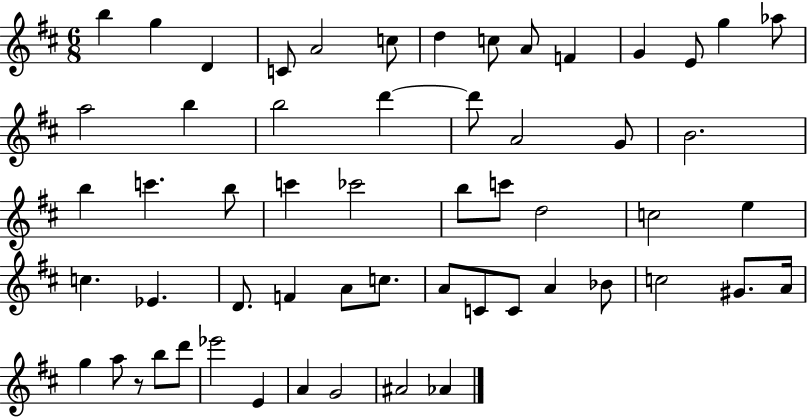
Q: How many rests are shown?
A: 1